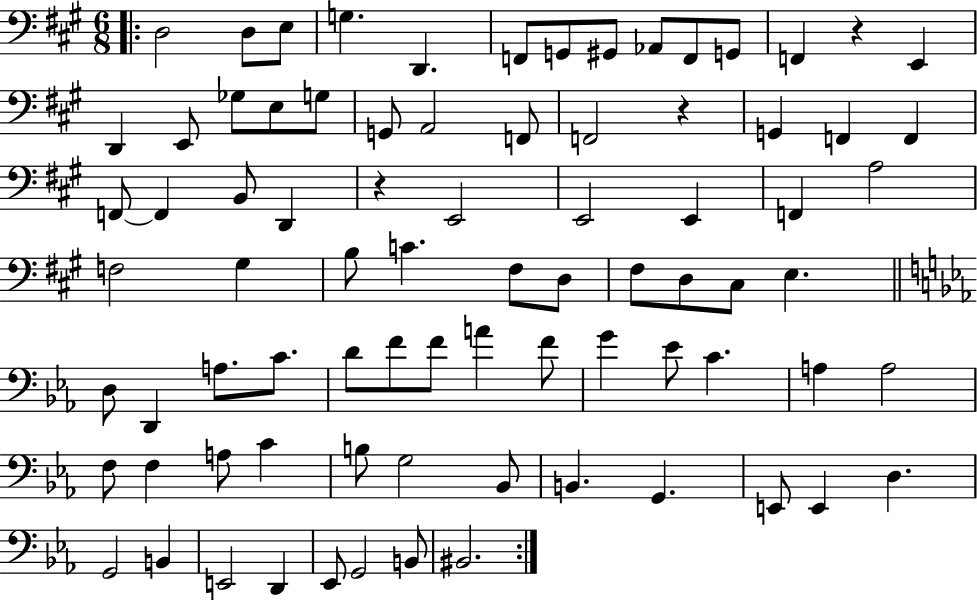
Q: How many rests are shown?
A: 3